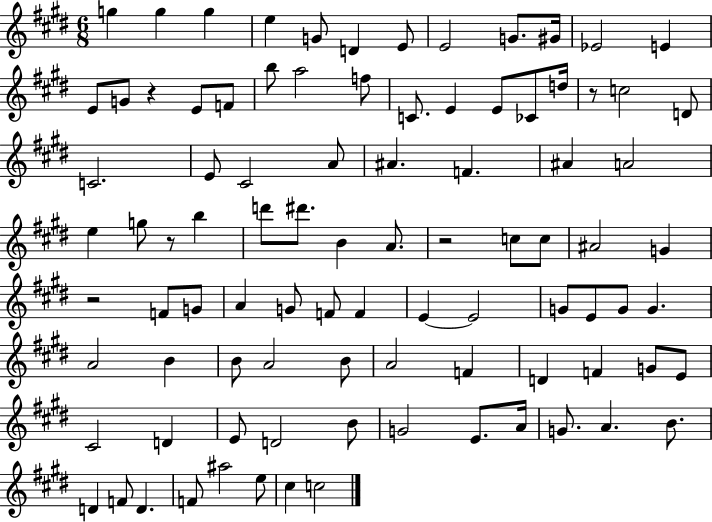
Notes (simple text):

G5/q G5/q G5/q E5/q G4/e D4/q E4/e E4/h G4/e. G#4/s Eb4/h E4/q E4/e G4/e R/q E4/e F4/e B5/e A5/h F5/e C4/e. E4/q E4/e Cb4/e D5/s R/e C5/h D4/e C4/h. E4/e C#4/h A4/e A#4/q. F4/q. A#4/q A4/h E5/q G5/e R/e B5/q D6/e D#6/e. B4/q A4/e. R/h C5/e C5/e A#4/h G4/q R/h F4/e G4/e A4/q G4/e F4/e F4/q E4/q E4/h G4/e E4/e G4/e G4/q. A4/h B4/q B4/e A4/h B4/e A4/h F4/q D4/q F4/q G4/e E4/e C#4/h D4/q E4/e D4/h B4/e G4/h E4/e. A4/s G4/e. A4/q. B4/e. D4/q F4/e D4/q. F4/e A#5/h E5/e C#5/q C5/h